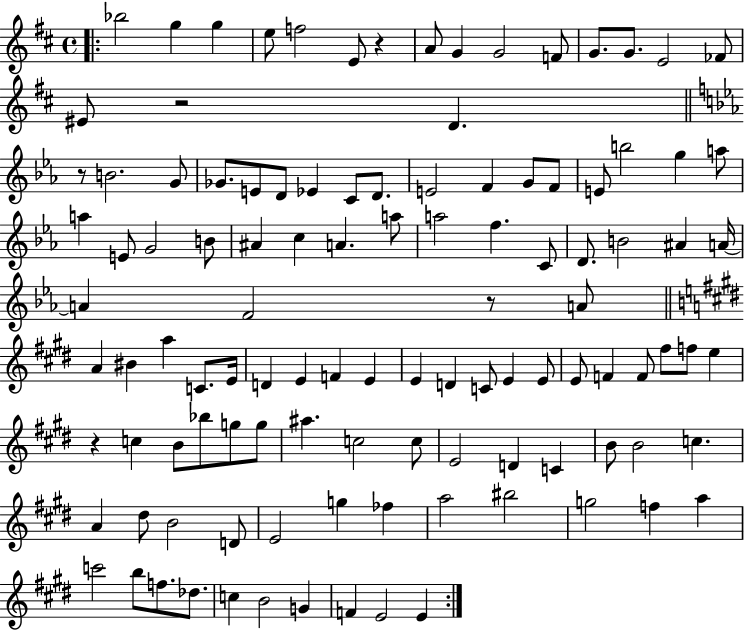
Bb5/h G5/q G5/q E5/e F5/h E4/e R/q A4/e G4/q G4/h F4/e G4/e. G4/e. E4/h Fb4/e E#4/e R/h D4/q. R/e B4/h. G4/e Gb4/e. E4/e D4/e Eb4/q C4/e D4/e. E4/h F4/q G4/e F4/e E4/e B5/h G5/q A5/e A5/q E4/e G4/h B4/e A#4/q C5/q A4/q. A5/e A5/h F5/q. C4/e D4/e. B4/h A#4/q A4/s A4/q F4/h R/e A4/e A4/q B#4/q A5/q C4/e. E4/s D4/q E4/q F4/q E4/q E4/q D4/q C4/e E4/q E4/e E4/e F4/q F4/e F#5/e F5/e E5/q R/q C5/q B4/e Bb5/e G5/e G5/e A#5/q. C5/h C5/e E4/h D4/q C4/q B4/e B4/h C5/q. A4/q D#5/e B4/h D4/e E4/h G5/q Fb5/q A5/h B#5/h G5/h F5/q A5/q C6/h B5/e F5/e. Db5/e. C5/q B4/h G4/q F4/q E4/h E4/q